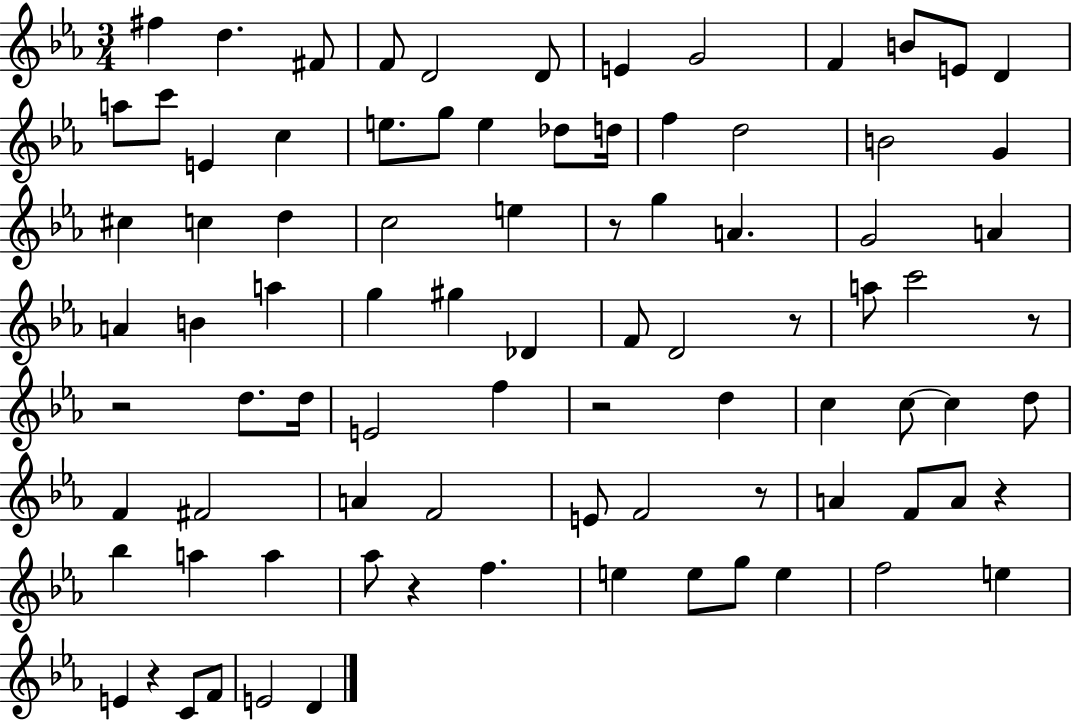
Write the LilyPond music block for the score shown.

{
  \clef treble
  \numericTimeSignature
  \time 3/4
  \key ees \major
  fis''4 d''4. fis'8 | f'8 d'2 d'8 | e'4 g'2 | f'4 b'8 e'8 d'4 | \break a''8 c'''8 e'4 c''4 | e''8. g''8 e''4 des''8 d''16 | f''4 d''2 | b'2 g'4 | \break cis''4 c''4 d''4 | c''2 e''4 | r8 g''4 a'4. | g'2 a'4 | \break a'4 b'4 a''4 | g''4 gis''4 des'4 | f'8 d'2 r8 | a''8 c'''2 r8 | \break r2 d''8. d''16 | e'2 f''4 | r2 d''4 | c''4 c''8~ c''4 d''8 | \break f'4 fis'2 | a'4 f'2 | e'8 f'2 r8 | a'4 f'8 a'8 r4 | \break bes''4 a''4 a''4 | aes''8 r4 f''4. | e''4 e''8 g''8 e''4 | f''2 e''4 | \break e'4 r4 c'8 f'8 | e'2 d'4 | \bar "|."
}